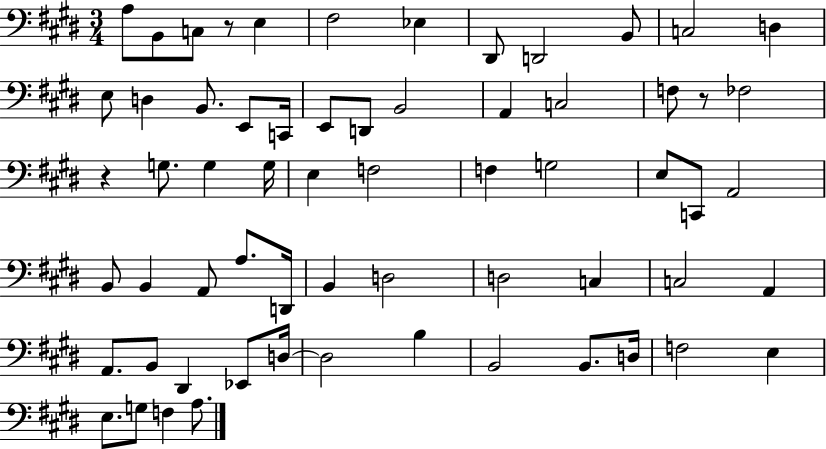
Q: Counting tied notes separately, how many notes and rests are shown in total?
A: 63